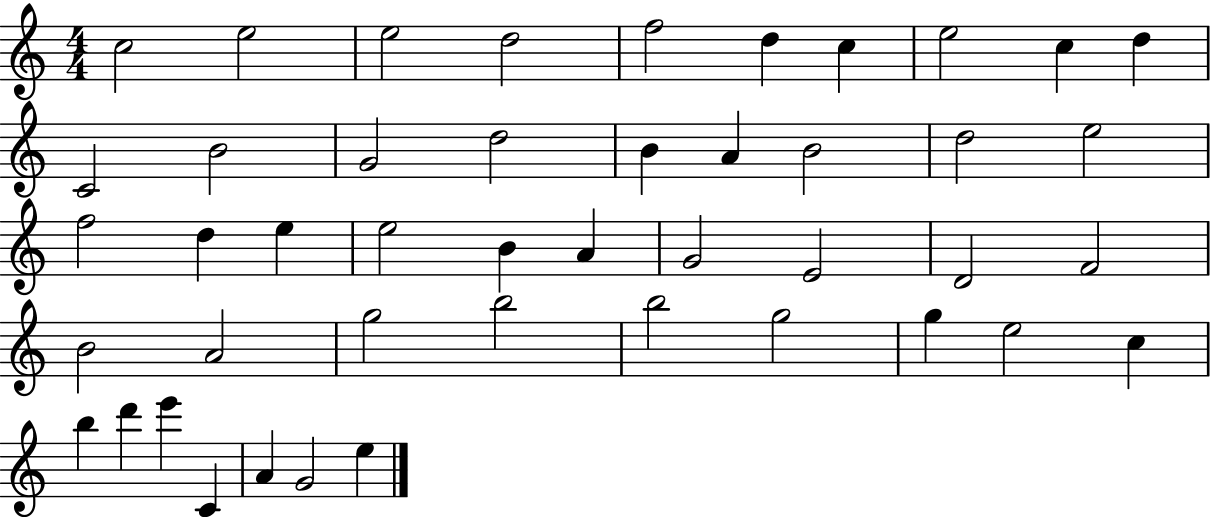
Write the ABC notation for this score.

X:1
T:
M:4/4
L:1/8
K:C
c4 e4 | e4 d4 | f4 d2 c2 | e4 c2 d2 |
C4 B4 | G4 d4 | B2 A2 B4 | d4 e4 |
f4 d2 e2 | e4 B2 A2 | G4 E4 | D4 F4 |
B4 A4 | g4 b4 | b4 g4 | g2 e4 c2 |
b2 d'2 e'2 C2 | A2 G4 e2 |]